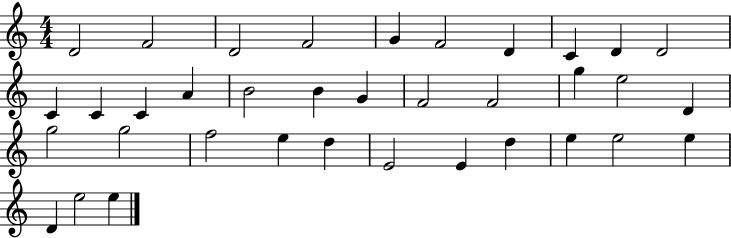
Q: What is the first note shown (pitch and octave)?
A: D4